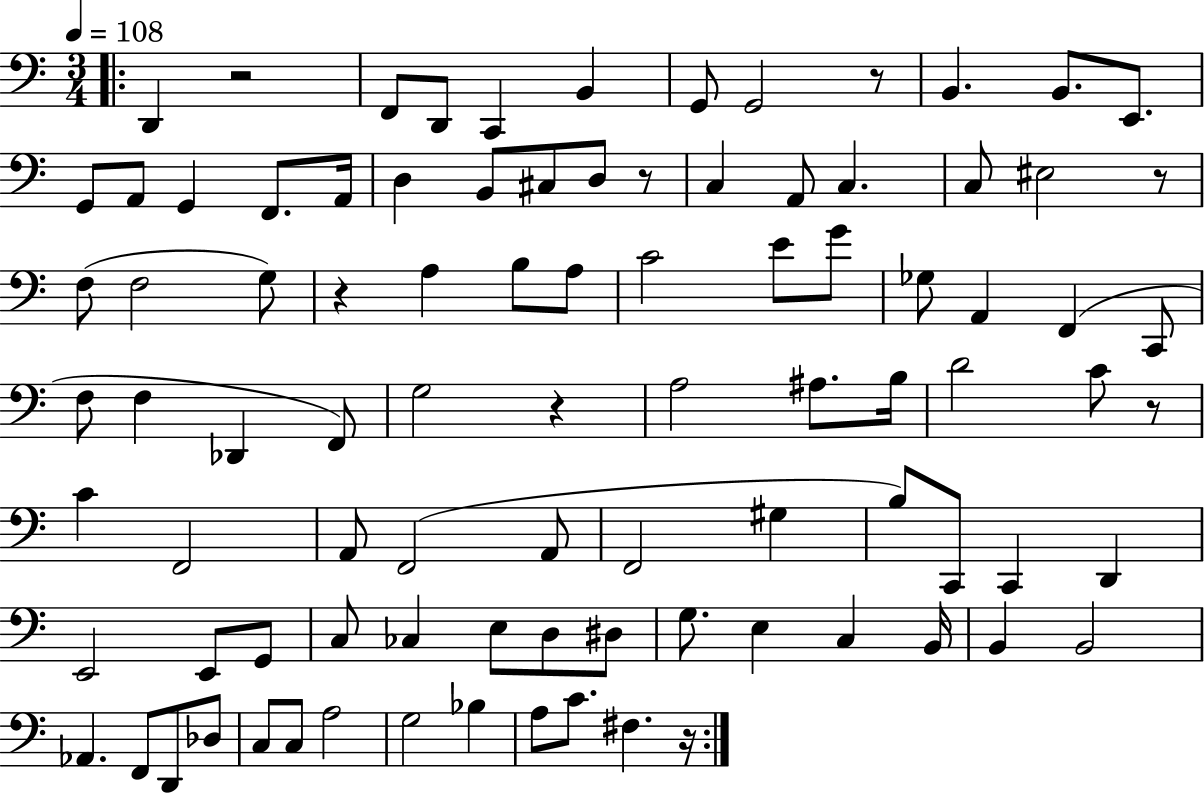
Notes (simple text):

D2/q R/h F2/e D2/e C2/q B2/q G2/e G2/h R/e B2/q. B2/e. E2/e. G2/e A2/e G2/q F2/e. A2/s D3/q B2/e C#3/e D3/e R/e C3/q A2/e C3/q. C3/e E#3/h R/e F3/e F3/h G3/e R/q A3/q B3/e A3/e C4/h E4/e G4/e Gb3/e A2/q F2/q C2/e F3/e F3/q Db2/q F2/e G3/h R/q A3/h A#3/e. B3/s D4/h C4/e R/e C4/q F2/h A2/e F2/h A2/e F2/h G#3/q B3/e C2/e C2/q D2/q E2/h E2/e G2/e C3/e Cb3/q E3/e D3/e D#3/e G3/e. E3/q C3/q B2/s B2/q B2/h Ab2/q. F2/e D2/e Db3/e C3/e C3/e A3/h G3/h Bb3/q A3/e C4/e. F#3/q. R/s